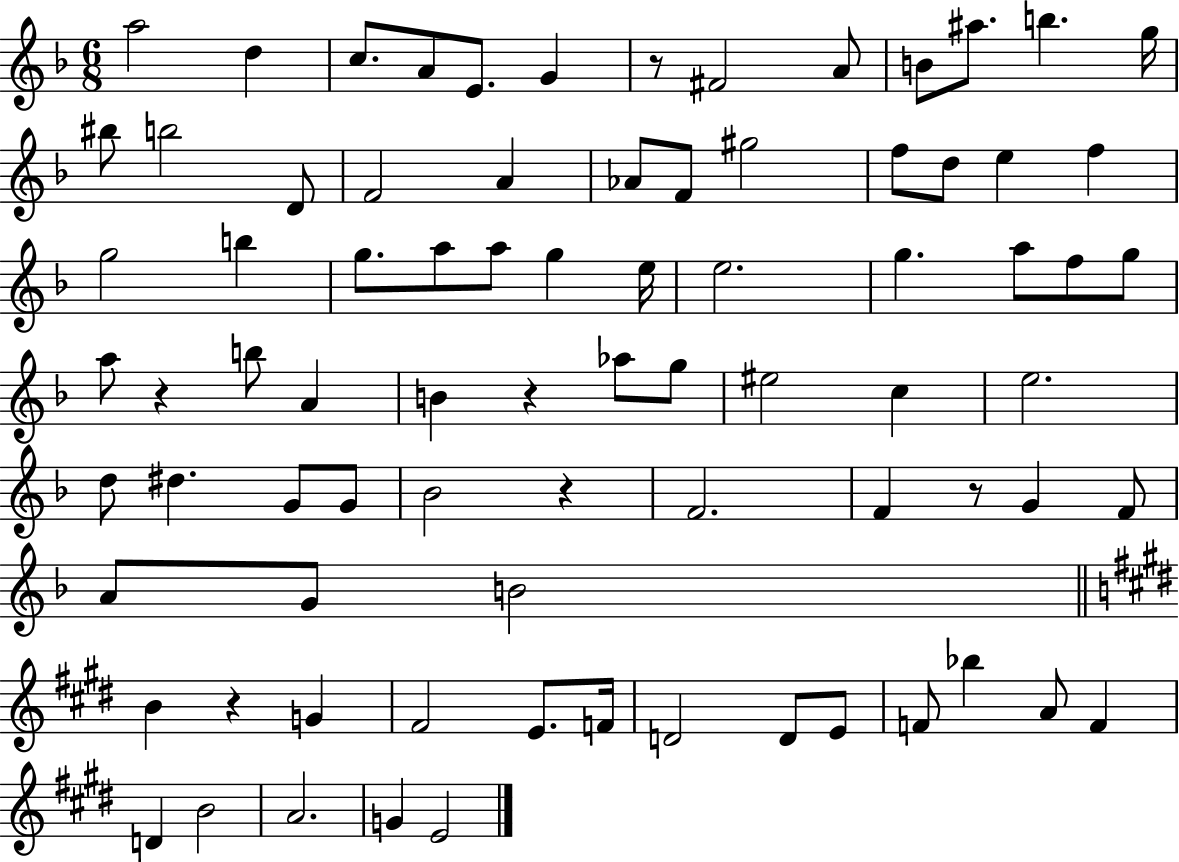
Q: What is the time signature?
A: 6/8